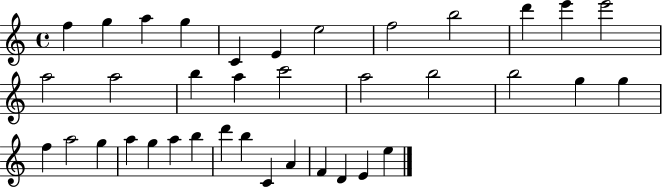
{
  \clef treble
  \time 4/4
  \defaultTimeSignature
  \key c \major
  f''4 g''4 a''4 g''4 | c'4 e'4 e''2 | f''2 b''2 | d'''4 e'''4 e'''2 | \break a''2 a''2 | b''4 a''4 c'''2 | a''2 b''2 | b''2 g''4 g''4 | \break f''4 a''2 g''4 | a''4 g''4 a''4 b''4 | d'''4 b''4 c'4 a'4 | f'4 d'4 e'4 e''4 | \break \bar "|."
}